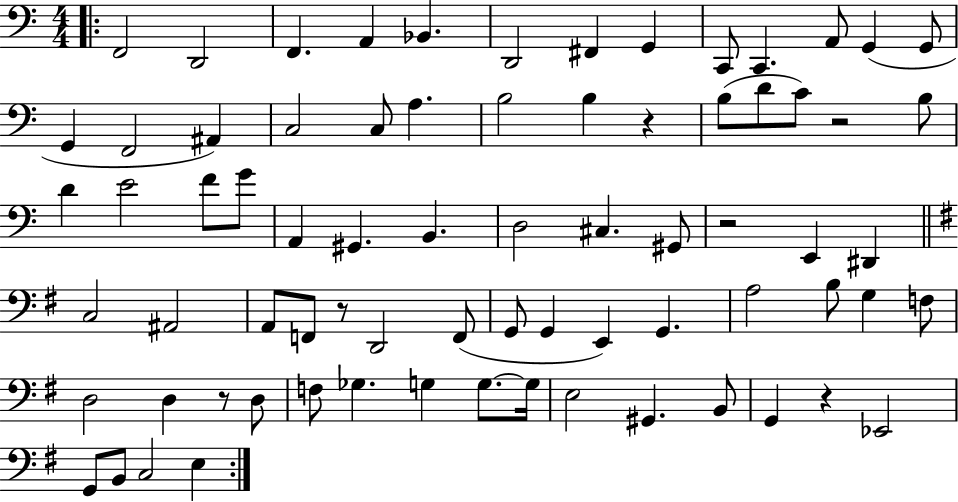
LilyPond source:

{
  \clef bass
  \numericTimeSignature
  \time 4/4
  \key c \major
  \repeat volta 2 { \bar ".|:" f,2 d,2 | f,4. a,4 bes,4. | d,2 fis,4 g,4 | c,8 c,4. a,8 g,4( g,8 | \break g,4 f,2 ais,4) | c2 c8 a4. | b2 b4 r4 | b8( d'8 c'8) r2 b8 | \break d'4 e'2 f'8 g'8 | a,4 gis,4. b,4. | d2 cis4. gis,8 | r2 e,4 dis,4 | \break \bar "||" \break \key e \minor c2 ais,2 | a,8 f,8 r8 d,2 f,8( | g,8 g,4 e,4) g,4. | a2 b8 g4 f8 | \break d2 d4 r8 d8 | f8 ges4. g4 g8.~ g16 | e2 gis,4. b,8 | g,4 r4 ees,2 | \break g,8 b,8 c2 e4 | }
}